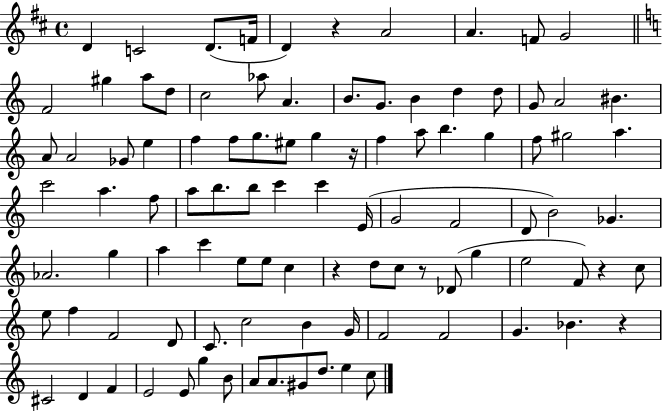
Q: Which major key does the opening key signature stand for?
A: D major